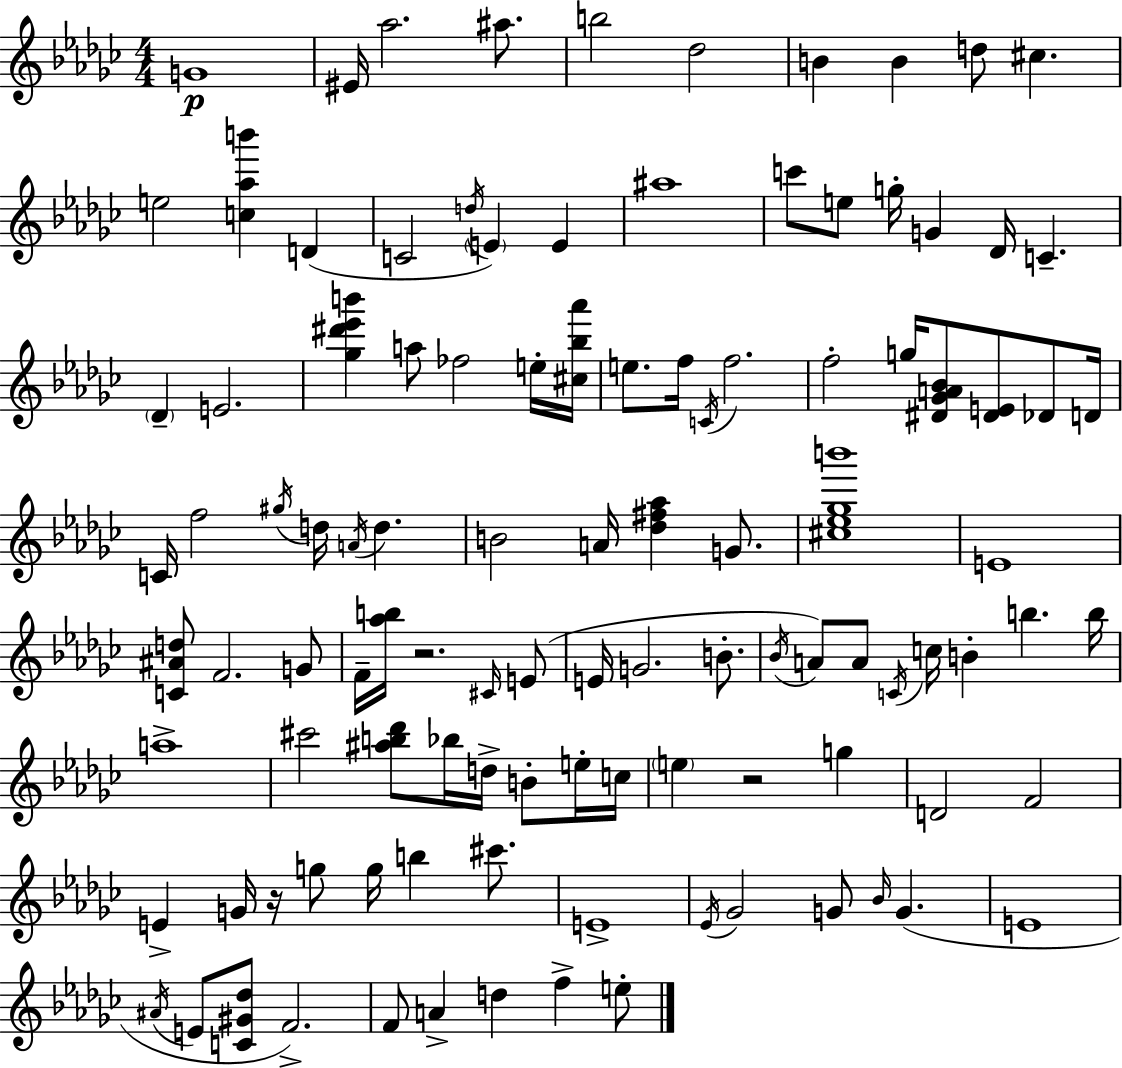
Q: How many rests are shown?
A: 3